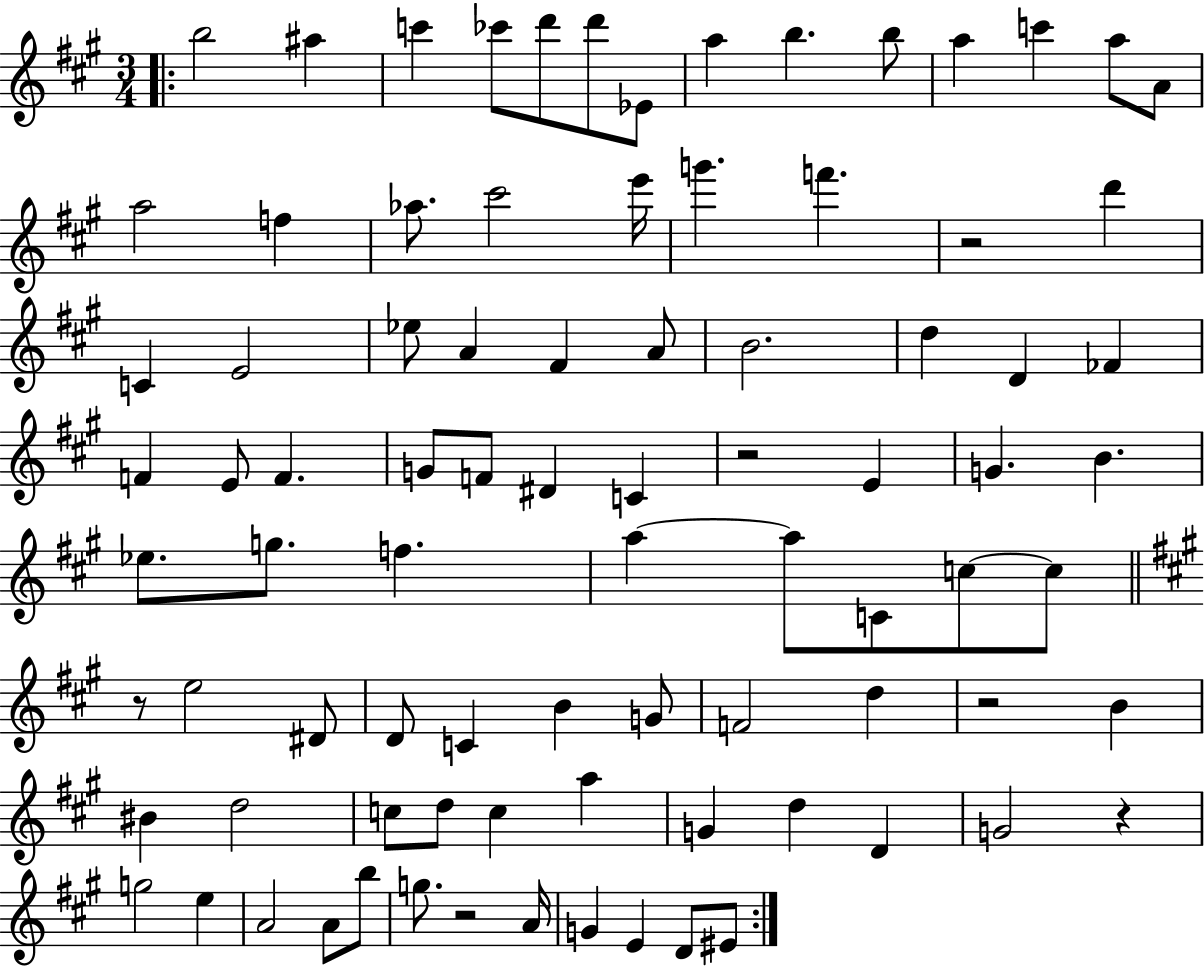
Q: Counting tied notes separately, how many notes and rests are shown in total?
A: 86